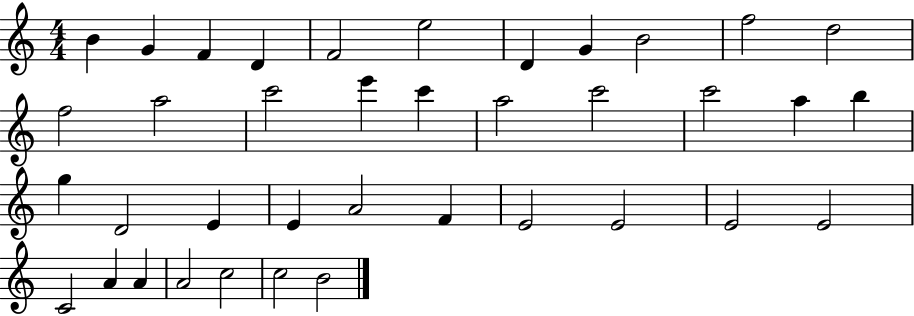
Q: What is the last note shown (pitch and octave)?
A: B4